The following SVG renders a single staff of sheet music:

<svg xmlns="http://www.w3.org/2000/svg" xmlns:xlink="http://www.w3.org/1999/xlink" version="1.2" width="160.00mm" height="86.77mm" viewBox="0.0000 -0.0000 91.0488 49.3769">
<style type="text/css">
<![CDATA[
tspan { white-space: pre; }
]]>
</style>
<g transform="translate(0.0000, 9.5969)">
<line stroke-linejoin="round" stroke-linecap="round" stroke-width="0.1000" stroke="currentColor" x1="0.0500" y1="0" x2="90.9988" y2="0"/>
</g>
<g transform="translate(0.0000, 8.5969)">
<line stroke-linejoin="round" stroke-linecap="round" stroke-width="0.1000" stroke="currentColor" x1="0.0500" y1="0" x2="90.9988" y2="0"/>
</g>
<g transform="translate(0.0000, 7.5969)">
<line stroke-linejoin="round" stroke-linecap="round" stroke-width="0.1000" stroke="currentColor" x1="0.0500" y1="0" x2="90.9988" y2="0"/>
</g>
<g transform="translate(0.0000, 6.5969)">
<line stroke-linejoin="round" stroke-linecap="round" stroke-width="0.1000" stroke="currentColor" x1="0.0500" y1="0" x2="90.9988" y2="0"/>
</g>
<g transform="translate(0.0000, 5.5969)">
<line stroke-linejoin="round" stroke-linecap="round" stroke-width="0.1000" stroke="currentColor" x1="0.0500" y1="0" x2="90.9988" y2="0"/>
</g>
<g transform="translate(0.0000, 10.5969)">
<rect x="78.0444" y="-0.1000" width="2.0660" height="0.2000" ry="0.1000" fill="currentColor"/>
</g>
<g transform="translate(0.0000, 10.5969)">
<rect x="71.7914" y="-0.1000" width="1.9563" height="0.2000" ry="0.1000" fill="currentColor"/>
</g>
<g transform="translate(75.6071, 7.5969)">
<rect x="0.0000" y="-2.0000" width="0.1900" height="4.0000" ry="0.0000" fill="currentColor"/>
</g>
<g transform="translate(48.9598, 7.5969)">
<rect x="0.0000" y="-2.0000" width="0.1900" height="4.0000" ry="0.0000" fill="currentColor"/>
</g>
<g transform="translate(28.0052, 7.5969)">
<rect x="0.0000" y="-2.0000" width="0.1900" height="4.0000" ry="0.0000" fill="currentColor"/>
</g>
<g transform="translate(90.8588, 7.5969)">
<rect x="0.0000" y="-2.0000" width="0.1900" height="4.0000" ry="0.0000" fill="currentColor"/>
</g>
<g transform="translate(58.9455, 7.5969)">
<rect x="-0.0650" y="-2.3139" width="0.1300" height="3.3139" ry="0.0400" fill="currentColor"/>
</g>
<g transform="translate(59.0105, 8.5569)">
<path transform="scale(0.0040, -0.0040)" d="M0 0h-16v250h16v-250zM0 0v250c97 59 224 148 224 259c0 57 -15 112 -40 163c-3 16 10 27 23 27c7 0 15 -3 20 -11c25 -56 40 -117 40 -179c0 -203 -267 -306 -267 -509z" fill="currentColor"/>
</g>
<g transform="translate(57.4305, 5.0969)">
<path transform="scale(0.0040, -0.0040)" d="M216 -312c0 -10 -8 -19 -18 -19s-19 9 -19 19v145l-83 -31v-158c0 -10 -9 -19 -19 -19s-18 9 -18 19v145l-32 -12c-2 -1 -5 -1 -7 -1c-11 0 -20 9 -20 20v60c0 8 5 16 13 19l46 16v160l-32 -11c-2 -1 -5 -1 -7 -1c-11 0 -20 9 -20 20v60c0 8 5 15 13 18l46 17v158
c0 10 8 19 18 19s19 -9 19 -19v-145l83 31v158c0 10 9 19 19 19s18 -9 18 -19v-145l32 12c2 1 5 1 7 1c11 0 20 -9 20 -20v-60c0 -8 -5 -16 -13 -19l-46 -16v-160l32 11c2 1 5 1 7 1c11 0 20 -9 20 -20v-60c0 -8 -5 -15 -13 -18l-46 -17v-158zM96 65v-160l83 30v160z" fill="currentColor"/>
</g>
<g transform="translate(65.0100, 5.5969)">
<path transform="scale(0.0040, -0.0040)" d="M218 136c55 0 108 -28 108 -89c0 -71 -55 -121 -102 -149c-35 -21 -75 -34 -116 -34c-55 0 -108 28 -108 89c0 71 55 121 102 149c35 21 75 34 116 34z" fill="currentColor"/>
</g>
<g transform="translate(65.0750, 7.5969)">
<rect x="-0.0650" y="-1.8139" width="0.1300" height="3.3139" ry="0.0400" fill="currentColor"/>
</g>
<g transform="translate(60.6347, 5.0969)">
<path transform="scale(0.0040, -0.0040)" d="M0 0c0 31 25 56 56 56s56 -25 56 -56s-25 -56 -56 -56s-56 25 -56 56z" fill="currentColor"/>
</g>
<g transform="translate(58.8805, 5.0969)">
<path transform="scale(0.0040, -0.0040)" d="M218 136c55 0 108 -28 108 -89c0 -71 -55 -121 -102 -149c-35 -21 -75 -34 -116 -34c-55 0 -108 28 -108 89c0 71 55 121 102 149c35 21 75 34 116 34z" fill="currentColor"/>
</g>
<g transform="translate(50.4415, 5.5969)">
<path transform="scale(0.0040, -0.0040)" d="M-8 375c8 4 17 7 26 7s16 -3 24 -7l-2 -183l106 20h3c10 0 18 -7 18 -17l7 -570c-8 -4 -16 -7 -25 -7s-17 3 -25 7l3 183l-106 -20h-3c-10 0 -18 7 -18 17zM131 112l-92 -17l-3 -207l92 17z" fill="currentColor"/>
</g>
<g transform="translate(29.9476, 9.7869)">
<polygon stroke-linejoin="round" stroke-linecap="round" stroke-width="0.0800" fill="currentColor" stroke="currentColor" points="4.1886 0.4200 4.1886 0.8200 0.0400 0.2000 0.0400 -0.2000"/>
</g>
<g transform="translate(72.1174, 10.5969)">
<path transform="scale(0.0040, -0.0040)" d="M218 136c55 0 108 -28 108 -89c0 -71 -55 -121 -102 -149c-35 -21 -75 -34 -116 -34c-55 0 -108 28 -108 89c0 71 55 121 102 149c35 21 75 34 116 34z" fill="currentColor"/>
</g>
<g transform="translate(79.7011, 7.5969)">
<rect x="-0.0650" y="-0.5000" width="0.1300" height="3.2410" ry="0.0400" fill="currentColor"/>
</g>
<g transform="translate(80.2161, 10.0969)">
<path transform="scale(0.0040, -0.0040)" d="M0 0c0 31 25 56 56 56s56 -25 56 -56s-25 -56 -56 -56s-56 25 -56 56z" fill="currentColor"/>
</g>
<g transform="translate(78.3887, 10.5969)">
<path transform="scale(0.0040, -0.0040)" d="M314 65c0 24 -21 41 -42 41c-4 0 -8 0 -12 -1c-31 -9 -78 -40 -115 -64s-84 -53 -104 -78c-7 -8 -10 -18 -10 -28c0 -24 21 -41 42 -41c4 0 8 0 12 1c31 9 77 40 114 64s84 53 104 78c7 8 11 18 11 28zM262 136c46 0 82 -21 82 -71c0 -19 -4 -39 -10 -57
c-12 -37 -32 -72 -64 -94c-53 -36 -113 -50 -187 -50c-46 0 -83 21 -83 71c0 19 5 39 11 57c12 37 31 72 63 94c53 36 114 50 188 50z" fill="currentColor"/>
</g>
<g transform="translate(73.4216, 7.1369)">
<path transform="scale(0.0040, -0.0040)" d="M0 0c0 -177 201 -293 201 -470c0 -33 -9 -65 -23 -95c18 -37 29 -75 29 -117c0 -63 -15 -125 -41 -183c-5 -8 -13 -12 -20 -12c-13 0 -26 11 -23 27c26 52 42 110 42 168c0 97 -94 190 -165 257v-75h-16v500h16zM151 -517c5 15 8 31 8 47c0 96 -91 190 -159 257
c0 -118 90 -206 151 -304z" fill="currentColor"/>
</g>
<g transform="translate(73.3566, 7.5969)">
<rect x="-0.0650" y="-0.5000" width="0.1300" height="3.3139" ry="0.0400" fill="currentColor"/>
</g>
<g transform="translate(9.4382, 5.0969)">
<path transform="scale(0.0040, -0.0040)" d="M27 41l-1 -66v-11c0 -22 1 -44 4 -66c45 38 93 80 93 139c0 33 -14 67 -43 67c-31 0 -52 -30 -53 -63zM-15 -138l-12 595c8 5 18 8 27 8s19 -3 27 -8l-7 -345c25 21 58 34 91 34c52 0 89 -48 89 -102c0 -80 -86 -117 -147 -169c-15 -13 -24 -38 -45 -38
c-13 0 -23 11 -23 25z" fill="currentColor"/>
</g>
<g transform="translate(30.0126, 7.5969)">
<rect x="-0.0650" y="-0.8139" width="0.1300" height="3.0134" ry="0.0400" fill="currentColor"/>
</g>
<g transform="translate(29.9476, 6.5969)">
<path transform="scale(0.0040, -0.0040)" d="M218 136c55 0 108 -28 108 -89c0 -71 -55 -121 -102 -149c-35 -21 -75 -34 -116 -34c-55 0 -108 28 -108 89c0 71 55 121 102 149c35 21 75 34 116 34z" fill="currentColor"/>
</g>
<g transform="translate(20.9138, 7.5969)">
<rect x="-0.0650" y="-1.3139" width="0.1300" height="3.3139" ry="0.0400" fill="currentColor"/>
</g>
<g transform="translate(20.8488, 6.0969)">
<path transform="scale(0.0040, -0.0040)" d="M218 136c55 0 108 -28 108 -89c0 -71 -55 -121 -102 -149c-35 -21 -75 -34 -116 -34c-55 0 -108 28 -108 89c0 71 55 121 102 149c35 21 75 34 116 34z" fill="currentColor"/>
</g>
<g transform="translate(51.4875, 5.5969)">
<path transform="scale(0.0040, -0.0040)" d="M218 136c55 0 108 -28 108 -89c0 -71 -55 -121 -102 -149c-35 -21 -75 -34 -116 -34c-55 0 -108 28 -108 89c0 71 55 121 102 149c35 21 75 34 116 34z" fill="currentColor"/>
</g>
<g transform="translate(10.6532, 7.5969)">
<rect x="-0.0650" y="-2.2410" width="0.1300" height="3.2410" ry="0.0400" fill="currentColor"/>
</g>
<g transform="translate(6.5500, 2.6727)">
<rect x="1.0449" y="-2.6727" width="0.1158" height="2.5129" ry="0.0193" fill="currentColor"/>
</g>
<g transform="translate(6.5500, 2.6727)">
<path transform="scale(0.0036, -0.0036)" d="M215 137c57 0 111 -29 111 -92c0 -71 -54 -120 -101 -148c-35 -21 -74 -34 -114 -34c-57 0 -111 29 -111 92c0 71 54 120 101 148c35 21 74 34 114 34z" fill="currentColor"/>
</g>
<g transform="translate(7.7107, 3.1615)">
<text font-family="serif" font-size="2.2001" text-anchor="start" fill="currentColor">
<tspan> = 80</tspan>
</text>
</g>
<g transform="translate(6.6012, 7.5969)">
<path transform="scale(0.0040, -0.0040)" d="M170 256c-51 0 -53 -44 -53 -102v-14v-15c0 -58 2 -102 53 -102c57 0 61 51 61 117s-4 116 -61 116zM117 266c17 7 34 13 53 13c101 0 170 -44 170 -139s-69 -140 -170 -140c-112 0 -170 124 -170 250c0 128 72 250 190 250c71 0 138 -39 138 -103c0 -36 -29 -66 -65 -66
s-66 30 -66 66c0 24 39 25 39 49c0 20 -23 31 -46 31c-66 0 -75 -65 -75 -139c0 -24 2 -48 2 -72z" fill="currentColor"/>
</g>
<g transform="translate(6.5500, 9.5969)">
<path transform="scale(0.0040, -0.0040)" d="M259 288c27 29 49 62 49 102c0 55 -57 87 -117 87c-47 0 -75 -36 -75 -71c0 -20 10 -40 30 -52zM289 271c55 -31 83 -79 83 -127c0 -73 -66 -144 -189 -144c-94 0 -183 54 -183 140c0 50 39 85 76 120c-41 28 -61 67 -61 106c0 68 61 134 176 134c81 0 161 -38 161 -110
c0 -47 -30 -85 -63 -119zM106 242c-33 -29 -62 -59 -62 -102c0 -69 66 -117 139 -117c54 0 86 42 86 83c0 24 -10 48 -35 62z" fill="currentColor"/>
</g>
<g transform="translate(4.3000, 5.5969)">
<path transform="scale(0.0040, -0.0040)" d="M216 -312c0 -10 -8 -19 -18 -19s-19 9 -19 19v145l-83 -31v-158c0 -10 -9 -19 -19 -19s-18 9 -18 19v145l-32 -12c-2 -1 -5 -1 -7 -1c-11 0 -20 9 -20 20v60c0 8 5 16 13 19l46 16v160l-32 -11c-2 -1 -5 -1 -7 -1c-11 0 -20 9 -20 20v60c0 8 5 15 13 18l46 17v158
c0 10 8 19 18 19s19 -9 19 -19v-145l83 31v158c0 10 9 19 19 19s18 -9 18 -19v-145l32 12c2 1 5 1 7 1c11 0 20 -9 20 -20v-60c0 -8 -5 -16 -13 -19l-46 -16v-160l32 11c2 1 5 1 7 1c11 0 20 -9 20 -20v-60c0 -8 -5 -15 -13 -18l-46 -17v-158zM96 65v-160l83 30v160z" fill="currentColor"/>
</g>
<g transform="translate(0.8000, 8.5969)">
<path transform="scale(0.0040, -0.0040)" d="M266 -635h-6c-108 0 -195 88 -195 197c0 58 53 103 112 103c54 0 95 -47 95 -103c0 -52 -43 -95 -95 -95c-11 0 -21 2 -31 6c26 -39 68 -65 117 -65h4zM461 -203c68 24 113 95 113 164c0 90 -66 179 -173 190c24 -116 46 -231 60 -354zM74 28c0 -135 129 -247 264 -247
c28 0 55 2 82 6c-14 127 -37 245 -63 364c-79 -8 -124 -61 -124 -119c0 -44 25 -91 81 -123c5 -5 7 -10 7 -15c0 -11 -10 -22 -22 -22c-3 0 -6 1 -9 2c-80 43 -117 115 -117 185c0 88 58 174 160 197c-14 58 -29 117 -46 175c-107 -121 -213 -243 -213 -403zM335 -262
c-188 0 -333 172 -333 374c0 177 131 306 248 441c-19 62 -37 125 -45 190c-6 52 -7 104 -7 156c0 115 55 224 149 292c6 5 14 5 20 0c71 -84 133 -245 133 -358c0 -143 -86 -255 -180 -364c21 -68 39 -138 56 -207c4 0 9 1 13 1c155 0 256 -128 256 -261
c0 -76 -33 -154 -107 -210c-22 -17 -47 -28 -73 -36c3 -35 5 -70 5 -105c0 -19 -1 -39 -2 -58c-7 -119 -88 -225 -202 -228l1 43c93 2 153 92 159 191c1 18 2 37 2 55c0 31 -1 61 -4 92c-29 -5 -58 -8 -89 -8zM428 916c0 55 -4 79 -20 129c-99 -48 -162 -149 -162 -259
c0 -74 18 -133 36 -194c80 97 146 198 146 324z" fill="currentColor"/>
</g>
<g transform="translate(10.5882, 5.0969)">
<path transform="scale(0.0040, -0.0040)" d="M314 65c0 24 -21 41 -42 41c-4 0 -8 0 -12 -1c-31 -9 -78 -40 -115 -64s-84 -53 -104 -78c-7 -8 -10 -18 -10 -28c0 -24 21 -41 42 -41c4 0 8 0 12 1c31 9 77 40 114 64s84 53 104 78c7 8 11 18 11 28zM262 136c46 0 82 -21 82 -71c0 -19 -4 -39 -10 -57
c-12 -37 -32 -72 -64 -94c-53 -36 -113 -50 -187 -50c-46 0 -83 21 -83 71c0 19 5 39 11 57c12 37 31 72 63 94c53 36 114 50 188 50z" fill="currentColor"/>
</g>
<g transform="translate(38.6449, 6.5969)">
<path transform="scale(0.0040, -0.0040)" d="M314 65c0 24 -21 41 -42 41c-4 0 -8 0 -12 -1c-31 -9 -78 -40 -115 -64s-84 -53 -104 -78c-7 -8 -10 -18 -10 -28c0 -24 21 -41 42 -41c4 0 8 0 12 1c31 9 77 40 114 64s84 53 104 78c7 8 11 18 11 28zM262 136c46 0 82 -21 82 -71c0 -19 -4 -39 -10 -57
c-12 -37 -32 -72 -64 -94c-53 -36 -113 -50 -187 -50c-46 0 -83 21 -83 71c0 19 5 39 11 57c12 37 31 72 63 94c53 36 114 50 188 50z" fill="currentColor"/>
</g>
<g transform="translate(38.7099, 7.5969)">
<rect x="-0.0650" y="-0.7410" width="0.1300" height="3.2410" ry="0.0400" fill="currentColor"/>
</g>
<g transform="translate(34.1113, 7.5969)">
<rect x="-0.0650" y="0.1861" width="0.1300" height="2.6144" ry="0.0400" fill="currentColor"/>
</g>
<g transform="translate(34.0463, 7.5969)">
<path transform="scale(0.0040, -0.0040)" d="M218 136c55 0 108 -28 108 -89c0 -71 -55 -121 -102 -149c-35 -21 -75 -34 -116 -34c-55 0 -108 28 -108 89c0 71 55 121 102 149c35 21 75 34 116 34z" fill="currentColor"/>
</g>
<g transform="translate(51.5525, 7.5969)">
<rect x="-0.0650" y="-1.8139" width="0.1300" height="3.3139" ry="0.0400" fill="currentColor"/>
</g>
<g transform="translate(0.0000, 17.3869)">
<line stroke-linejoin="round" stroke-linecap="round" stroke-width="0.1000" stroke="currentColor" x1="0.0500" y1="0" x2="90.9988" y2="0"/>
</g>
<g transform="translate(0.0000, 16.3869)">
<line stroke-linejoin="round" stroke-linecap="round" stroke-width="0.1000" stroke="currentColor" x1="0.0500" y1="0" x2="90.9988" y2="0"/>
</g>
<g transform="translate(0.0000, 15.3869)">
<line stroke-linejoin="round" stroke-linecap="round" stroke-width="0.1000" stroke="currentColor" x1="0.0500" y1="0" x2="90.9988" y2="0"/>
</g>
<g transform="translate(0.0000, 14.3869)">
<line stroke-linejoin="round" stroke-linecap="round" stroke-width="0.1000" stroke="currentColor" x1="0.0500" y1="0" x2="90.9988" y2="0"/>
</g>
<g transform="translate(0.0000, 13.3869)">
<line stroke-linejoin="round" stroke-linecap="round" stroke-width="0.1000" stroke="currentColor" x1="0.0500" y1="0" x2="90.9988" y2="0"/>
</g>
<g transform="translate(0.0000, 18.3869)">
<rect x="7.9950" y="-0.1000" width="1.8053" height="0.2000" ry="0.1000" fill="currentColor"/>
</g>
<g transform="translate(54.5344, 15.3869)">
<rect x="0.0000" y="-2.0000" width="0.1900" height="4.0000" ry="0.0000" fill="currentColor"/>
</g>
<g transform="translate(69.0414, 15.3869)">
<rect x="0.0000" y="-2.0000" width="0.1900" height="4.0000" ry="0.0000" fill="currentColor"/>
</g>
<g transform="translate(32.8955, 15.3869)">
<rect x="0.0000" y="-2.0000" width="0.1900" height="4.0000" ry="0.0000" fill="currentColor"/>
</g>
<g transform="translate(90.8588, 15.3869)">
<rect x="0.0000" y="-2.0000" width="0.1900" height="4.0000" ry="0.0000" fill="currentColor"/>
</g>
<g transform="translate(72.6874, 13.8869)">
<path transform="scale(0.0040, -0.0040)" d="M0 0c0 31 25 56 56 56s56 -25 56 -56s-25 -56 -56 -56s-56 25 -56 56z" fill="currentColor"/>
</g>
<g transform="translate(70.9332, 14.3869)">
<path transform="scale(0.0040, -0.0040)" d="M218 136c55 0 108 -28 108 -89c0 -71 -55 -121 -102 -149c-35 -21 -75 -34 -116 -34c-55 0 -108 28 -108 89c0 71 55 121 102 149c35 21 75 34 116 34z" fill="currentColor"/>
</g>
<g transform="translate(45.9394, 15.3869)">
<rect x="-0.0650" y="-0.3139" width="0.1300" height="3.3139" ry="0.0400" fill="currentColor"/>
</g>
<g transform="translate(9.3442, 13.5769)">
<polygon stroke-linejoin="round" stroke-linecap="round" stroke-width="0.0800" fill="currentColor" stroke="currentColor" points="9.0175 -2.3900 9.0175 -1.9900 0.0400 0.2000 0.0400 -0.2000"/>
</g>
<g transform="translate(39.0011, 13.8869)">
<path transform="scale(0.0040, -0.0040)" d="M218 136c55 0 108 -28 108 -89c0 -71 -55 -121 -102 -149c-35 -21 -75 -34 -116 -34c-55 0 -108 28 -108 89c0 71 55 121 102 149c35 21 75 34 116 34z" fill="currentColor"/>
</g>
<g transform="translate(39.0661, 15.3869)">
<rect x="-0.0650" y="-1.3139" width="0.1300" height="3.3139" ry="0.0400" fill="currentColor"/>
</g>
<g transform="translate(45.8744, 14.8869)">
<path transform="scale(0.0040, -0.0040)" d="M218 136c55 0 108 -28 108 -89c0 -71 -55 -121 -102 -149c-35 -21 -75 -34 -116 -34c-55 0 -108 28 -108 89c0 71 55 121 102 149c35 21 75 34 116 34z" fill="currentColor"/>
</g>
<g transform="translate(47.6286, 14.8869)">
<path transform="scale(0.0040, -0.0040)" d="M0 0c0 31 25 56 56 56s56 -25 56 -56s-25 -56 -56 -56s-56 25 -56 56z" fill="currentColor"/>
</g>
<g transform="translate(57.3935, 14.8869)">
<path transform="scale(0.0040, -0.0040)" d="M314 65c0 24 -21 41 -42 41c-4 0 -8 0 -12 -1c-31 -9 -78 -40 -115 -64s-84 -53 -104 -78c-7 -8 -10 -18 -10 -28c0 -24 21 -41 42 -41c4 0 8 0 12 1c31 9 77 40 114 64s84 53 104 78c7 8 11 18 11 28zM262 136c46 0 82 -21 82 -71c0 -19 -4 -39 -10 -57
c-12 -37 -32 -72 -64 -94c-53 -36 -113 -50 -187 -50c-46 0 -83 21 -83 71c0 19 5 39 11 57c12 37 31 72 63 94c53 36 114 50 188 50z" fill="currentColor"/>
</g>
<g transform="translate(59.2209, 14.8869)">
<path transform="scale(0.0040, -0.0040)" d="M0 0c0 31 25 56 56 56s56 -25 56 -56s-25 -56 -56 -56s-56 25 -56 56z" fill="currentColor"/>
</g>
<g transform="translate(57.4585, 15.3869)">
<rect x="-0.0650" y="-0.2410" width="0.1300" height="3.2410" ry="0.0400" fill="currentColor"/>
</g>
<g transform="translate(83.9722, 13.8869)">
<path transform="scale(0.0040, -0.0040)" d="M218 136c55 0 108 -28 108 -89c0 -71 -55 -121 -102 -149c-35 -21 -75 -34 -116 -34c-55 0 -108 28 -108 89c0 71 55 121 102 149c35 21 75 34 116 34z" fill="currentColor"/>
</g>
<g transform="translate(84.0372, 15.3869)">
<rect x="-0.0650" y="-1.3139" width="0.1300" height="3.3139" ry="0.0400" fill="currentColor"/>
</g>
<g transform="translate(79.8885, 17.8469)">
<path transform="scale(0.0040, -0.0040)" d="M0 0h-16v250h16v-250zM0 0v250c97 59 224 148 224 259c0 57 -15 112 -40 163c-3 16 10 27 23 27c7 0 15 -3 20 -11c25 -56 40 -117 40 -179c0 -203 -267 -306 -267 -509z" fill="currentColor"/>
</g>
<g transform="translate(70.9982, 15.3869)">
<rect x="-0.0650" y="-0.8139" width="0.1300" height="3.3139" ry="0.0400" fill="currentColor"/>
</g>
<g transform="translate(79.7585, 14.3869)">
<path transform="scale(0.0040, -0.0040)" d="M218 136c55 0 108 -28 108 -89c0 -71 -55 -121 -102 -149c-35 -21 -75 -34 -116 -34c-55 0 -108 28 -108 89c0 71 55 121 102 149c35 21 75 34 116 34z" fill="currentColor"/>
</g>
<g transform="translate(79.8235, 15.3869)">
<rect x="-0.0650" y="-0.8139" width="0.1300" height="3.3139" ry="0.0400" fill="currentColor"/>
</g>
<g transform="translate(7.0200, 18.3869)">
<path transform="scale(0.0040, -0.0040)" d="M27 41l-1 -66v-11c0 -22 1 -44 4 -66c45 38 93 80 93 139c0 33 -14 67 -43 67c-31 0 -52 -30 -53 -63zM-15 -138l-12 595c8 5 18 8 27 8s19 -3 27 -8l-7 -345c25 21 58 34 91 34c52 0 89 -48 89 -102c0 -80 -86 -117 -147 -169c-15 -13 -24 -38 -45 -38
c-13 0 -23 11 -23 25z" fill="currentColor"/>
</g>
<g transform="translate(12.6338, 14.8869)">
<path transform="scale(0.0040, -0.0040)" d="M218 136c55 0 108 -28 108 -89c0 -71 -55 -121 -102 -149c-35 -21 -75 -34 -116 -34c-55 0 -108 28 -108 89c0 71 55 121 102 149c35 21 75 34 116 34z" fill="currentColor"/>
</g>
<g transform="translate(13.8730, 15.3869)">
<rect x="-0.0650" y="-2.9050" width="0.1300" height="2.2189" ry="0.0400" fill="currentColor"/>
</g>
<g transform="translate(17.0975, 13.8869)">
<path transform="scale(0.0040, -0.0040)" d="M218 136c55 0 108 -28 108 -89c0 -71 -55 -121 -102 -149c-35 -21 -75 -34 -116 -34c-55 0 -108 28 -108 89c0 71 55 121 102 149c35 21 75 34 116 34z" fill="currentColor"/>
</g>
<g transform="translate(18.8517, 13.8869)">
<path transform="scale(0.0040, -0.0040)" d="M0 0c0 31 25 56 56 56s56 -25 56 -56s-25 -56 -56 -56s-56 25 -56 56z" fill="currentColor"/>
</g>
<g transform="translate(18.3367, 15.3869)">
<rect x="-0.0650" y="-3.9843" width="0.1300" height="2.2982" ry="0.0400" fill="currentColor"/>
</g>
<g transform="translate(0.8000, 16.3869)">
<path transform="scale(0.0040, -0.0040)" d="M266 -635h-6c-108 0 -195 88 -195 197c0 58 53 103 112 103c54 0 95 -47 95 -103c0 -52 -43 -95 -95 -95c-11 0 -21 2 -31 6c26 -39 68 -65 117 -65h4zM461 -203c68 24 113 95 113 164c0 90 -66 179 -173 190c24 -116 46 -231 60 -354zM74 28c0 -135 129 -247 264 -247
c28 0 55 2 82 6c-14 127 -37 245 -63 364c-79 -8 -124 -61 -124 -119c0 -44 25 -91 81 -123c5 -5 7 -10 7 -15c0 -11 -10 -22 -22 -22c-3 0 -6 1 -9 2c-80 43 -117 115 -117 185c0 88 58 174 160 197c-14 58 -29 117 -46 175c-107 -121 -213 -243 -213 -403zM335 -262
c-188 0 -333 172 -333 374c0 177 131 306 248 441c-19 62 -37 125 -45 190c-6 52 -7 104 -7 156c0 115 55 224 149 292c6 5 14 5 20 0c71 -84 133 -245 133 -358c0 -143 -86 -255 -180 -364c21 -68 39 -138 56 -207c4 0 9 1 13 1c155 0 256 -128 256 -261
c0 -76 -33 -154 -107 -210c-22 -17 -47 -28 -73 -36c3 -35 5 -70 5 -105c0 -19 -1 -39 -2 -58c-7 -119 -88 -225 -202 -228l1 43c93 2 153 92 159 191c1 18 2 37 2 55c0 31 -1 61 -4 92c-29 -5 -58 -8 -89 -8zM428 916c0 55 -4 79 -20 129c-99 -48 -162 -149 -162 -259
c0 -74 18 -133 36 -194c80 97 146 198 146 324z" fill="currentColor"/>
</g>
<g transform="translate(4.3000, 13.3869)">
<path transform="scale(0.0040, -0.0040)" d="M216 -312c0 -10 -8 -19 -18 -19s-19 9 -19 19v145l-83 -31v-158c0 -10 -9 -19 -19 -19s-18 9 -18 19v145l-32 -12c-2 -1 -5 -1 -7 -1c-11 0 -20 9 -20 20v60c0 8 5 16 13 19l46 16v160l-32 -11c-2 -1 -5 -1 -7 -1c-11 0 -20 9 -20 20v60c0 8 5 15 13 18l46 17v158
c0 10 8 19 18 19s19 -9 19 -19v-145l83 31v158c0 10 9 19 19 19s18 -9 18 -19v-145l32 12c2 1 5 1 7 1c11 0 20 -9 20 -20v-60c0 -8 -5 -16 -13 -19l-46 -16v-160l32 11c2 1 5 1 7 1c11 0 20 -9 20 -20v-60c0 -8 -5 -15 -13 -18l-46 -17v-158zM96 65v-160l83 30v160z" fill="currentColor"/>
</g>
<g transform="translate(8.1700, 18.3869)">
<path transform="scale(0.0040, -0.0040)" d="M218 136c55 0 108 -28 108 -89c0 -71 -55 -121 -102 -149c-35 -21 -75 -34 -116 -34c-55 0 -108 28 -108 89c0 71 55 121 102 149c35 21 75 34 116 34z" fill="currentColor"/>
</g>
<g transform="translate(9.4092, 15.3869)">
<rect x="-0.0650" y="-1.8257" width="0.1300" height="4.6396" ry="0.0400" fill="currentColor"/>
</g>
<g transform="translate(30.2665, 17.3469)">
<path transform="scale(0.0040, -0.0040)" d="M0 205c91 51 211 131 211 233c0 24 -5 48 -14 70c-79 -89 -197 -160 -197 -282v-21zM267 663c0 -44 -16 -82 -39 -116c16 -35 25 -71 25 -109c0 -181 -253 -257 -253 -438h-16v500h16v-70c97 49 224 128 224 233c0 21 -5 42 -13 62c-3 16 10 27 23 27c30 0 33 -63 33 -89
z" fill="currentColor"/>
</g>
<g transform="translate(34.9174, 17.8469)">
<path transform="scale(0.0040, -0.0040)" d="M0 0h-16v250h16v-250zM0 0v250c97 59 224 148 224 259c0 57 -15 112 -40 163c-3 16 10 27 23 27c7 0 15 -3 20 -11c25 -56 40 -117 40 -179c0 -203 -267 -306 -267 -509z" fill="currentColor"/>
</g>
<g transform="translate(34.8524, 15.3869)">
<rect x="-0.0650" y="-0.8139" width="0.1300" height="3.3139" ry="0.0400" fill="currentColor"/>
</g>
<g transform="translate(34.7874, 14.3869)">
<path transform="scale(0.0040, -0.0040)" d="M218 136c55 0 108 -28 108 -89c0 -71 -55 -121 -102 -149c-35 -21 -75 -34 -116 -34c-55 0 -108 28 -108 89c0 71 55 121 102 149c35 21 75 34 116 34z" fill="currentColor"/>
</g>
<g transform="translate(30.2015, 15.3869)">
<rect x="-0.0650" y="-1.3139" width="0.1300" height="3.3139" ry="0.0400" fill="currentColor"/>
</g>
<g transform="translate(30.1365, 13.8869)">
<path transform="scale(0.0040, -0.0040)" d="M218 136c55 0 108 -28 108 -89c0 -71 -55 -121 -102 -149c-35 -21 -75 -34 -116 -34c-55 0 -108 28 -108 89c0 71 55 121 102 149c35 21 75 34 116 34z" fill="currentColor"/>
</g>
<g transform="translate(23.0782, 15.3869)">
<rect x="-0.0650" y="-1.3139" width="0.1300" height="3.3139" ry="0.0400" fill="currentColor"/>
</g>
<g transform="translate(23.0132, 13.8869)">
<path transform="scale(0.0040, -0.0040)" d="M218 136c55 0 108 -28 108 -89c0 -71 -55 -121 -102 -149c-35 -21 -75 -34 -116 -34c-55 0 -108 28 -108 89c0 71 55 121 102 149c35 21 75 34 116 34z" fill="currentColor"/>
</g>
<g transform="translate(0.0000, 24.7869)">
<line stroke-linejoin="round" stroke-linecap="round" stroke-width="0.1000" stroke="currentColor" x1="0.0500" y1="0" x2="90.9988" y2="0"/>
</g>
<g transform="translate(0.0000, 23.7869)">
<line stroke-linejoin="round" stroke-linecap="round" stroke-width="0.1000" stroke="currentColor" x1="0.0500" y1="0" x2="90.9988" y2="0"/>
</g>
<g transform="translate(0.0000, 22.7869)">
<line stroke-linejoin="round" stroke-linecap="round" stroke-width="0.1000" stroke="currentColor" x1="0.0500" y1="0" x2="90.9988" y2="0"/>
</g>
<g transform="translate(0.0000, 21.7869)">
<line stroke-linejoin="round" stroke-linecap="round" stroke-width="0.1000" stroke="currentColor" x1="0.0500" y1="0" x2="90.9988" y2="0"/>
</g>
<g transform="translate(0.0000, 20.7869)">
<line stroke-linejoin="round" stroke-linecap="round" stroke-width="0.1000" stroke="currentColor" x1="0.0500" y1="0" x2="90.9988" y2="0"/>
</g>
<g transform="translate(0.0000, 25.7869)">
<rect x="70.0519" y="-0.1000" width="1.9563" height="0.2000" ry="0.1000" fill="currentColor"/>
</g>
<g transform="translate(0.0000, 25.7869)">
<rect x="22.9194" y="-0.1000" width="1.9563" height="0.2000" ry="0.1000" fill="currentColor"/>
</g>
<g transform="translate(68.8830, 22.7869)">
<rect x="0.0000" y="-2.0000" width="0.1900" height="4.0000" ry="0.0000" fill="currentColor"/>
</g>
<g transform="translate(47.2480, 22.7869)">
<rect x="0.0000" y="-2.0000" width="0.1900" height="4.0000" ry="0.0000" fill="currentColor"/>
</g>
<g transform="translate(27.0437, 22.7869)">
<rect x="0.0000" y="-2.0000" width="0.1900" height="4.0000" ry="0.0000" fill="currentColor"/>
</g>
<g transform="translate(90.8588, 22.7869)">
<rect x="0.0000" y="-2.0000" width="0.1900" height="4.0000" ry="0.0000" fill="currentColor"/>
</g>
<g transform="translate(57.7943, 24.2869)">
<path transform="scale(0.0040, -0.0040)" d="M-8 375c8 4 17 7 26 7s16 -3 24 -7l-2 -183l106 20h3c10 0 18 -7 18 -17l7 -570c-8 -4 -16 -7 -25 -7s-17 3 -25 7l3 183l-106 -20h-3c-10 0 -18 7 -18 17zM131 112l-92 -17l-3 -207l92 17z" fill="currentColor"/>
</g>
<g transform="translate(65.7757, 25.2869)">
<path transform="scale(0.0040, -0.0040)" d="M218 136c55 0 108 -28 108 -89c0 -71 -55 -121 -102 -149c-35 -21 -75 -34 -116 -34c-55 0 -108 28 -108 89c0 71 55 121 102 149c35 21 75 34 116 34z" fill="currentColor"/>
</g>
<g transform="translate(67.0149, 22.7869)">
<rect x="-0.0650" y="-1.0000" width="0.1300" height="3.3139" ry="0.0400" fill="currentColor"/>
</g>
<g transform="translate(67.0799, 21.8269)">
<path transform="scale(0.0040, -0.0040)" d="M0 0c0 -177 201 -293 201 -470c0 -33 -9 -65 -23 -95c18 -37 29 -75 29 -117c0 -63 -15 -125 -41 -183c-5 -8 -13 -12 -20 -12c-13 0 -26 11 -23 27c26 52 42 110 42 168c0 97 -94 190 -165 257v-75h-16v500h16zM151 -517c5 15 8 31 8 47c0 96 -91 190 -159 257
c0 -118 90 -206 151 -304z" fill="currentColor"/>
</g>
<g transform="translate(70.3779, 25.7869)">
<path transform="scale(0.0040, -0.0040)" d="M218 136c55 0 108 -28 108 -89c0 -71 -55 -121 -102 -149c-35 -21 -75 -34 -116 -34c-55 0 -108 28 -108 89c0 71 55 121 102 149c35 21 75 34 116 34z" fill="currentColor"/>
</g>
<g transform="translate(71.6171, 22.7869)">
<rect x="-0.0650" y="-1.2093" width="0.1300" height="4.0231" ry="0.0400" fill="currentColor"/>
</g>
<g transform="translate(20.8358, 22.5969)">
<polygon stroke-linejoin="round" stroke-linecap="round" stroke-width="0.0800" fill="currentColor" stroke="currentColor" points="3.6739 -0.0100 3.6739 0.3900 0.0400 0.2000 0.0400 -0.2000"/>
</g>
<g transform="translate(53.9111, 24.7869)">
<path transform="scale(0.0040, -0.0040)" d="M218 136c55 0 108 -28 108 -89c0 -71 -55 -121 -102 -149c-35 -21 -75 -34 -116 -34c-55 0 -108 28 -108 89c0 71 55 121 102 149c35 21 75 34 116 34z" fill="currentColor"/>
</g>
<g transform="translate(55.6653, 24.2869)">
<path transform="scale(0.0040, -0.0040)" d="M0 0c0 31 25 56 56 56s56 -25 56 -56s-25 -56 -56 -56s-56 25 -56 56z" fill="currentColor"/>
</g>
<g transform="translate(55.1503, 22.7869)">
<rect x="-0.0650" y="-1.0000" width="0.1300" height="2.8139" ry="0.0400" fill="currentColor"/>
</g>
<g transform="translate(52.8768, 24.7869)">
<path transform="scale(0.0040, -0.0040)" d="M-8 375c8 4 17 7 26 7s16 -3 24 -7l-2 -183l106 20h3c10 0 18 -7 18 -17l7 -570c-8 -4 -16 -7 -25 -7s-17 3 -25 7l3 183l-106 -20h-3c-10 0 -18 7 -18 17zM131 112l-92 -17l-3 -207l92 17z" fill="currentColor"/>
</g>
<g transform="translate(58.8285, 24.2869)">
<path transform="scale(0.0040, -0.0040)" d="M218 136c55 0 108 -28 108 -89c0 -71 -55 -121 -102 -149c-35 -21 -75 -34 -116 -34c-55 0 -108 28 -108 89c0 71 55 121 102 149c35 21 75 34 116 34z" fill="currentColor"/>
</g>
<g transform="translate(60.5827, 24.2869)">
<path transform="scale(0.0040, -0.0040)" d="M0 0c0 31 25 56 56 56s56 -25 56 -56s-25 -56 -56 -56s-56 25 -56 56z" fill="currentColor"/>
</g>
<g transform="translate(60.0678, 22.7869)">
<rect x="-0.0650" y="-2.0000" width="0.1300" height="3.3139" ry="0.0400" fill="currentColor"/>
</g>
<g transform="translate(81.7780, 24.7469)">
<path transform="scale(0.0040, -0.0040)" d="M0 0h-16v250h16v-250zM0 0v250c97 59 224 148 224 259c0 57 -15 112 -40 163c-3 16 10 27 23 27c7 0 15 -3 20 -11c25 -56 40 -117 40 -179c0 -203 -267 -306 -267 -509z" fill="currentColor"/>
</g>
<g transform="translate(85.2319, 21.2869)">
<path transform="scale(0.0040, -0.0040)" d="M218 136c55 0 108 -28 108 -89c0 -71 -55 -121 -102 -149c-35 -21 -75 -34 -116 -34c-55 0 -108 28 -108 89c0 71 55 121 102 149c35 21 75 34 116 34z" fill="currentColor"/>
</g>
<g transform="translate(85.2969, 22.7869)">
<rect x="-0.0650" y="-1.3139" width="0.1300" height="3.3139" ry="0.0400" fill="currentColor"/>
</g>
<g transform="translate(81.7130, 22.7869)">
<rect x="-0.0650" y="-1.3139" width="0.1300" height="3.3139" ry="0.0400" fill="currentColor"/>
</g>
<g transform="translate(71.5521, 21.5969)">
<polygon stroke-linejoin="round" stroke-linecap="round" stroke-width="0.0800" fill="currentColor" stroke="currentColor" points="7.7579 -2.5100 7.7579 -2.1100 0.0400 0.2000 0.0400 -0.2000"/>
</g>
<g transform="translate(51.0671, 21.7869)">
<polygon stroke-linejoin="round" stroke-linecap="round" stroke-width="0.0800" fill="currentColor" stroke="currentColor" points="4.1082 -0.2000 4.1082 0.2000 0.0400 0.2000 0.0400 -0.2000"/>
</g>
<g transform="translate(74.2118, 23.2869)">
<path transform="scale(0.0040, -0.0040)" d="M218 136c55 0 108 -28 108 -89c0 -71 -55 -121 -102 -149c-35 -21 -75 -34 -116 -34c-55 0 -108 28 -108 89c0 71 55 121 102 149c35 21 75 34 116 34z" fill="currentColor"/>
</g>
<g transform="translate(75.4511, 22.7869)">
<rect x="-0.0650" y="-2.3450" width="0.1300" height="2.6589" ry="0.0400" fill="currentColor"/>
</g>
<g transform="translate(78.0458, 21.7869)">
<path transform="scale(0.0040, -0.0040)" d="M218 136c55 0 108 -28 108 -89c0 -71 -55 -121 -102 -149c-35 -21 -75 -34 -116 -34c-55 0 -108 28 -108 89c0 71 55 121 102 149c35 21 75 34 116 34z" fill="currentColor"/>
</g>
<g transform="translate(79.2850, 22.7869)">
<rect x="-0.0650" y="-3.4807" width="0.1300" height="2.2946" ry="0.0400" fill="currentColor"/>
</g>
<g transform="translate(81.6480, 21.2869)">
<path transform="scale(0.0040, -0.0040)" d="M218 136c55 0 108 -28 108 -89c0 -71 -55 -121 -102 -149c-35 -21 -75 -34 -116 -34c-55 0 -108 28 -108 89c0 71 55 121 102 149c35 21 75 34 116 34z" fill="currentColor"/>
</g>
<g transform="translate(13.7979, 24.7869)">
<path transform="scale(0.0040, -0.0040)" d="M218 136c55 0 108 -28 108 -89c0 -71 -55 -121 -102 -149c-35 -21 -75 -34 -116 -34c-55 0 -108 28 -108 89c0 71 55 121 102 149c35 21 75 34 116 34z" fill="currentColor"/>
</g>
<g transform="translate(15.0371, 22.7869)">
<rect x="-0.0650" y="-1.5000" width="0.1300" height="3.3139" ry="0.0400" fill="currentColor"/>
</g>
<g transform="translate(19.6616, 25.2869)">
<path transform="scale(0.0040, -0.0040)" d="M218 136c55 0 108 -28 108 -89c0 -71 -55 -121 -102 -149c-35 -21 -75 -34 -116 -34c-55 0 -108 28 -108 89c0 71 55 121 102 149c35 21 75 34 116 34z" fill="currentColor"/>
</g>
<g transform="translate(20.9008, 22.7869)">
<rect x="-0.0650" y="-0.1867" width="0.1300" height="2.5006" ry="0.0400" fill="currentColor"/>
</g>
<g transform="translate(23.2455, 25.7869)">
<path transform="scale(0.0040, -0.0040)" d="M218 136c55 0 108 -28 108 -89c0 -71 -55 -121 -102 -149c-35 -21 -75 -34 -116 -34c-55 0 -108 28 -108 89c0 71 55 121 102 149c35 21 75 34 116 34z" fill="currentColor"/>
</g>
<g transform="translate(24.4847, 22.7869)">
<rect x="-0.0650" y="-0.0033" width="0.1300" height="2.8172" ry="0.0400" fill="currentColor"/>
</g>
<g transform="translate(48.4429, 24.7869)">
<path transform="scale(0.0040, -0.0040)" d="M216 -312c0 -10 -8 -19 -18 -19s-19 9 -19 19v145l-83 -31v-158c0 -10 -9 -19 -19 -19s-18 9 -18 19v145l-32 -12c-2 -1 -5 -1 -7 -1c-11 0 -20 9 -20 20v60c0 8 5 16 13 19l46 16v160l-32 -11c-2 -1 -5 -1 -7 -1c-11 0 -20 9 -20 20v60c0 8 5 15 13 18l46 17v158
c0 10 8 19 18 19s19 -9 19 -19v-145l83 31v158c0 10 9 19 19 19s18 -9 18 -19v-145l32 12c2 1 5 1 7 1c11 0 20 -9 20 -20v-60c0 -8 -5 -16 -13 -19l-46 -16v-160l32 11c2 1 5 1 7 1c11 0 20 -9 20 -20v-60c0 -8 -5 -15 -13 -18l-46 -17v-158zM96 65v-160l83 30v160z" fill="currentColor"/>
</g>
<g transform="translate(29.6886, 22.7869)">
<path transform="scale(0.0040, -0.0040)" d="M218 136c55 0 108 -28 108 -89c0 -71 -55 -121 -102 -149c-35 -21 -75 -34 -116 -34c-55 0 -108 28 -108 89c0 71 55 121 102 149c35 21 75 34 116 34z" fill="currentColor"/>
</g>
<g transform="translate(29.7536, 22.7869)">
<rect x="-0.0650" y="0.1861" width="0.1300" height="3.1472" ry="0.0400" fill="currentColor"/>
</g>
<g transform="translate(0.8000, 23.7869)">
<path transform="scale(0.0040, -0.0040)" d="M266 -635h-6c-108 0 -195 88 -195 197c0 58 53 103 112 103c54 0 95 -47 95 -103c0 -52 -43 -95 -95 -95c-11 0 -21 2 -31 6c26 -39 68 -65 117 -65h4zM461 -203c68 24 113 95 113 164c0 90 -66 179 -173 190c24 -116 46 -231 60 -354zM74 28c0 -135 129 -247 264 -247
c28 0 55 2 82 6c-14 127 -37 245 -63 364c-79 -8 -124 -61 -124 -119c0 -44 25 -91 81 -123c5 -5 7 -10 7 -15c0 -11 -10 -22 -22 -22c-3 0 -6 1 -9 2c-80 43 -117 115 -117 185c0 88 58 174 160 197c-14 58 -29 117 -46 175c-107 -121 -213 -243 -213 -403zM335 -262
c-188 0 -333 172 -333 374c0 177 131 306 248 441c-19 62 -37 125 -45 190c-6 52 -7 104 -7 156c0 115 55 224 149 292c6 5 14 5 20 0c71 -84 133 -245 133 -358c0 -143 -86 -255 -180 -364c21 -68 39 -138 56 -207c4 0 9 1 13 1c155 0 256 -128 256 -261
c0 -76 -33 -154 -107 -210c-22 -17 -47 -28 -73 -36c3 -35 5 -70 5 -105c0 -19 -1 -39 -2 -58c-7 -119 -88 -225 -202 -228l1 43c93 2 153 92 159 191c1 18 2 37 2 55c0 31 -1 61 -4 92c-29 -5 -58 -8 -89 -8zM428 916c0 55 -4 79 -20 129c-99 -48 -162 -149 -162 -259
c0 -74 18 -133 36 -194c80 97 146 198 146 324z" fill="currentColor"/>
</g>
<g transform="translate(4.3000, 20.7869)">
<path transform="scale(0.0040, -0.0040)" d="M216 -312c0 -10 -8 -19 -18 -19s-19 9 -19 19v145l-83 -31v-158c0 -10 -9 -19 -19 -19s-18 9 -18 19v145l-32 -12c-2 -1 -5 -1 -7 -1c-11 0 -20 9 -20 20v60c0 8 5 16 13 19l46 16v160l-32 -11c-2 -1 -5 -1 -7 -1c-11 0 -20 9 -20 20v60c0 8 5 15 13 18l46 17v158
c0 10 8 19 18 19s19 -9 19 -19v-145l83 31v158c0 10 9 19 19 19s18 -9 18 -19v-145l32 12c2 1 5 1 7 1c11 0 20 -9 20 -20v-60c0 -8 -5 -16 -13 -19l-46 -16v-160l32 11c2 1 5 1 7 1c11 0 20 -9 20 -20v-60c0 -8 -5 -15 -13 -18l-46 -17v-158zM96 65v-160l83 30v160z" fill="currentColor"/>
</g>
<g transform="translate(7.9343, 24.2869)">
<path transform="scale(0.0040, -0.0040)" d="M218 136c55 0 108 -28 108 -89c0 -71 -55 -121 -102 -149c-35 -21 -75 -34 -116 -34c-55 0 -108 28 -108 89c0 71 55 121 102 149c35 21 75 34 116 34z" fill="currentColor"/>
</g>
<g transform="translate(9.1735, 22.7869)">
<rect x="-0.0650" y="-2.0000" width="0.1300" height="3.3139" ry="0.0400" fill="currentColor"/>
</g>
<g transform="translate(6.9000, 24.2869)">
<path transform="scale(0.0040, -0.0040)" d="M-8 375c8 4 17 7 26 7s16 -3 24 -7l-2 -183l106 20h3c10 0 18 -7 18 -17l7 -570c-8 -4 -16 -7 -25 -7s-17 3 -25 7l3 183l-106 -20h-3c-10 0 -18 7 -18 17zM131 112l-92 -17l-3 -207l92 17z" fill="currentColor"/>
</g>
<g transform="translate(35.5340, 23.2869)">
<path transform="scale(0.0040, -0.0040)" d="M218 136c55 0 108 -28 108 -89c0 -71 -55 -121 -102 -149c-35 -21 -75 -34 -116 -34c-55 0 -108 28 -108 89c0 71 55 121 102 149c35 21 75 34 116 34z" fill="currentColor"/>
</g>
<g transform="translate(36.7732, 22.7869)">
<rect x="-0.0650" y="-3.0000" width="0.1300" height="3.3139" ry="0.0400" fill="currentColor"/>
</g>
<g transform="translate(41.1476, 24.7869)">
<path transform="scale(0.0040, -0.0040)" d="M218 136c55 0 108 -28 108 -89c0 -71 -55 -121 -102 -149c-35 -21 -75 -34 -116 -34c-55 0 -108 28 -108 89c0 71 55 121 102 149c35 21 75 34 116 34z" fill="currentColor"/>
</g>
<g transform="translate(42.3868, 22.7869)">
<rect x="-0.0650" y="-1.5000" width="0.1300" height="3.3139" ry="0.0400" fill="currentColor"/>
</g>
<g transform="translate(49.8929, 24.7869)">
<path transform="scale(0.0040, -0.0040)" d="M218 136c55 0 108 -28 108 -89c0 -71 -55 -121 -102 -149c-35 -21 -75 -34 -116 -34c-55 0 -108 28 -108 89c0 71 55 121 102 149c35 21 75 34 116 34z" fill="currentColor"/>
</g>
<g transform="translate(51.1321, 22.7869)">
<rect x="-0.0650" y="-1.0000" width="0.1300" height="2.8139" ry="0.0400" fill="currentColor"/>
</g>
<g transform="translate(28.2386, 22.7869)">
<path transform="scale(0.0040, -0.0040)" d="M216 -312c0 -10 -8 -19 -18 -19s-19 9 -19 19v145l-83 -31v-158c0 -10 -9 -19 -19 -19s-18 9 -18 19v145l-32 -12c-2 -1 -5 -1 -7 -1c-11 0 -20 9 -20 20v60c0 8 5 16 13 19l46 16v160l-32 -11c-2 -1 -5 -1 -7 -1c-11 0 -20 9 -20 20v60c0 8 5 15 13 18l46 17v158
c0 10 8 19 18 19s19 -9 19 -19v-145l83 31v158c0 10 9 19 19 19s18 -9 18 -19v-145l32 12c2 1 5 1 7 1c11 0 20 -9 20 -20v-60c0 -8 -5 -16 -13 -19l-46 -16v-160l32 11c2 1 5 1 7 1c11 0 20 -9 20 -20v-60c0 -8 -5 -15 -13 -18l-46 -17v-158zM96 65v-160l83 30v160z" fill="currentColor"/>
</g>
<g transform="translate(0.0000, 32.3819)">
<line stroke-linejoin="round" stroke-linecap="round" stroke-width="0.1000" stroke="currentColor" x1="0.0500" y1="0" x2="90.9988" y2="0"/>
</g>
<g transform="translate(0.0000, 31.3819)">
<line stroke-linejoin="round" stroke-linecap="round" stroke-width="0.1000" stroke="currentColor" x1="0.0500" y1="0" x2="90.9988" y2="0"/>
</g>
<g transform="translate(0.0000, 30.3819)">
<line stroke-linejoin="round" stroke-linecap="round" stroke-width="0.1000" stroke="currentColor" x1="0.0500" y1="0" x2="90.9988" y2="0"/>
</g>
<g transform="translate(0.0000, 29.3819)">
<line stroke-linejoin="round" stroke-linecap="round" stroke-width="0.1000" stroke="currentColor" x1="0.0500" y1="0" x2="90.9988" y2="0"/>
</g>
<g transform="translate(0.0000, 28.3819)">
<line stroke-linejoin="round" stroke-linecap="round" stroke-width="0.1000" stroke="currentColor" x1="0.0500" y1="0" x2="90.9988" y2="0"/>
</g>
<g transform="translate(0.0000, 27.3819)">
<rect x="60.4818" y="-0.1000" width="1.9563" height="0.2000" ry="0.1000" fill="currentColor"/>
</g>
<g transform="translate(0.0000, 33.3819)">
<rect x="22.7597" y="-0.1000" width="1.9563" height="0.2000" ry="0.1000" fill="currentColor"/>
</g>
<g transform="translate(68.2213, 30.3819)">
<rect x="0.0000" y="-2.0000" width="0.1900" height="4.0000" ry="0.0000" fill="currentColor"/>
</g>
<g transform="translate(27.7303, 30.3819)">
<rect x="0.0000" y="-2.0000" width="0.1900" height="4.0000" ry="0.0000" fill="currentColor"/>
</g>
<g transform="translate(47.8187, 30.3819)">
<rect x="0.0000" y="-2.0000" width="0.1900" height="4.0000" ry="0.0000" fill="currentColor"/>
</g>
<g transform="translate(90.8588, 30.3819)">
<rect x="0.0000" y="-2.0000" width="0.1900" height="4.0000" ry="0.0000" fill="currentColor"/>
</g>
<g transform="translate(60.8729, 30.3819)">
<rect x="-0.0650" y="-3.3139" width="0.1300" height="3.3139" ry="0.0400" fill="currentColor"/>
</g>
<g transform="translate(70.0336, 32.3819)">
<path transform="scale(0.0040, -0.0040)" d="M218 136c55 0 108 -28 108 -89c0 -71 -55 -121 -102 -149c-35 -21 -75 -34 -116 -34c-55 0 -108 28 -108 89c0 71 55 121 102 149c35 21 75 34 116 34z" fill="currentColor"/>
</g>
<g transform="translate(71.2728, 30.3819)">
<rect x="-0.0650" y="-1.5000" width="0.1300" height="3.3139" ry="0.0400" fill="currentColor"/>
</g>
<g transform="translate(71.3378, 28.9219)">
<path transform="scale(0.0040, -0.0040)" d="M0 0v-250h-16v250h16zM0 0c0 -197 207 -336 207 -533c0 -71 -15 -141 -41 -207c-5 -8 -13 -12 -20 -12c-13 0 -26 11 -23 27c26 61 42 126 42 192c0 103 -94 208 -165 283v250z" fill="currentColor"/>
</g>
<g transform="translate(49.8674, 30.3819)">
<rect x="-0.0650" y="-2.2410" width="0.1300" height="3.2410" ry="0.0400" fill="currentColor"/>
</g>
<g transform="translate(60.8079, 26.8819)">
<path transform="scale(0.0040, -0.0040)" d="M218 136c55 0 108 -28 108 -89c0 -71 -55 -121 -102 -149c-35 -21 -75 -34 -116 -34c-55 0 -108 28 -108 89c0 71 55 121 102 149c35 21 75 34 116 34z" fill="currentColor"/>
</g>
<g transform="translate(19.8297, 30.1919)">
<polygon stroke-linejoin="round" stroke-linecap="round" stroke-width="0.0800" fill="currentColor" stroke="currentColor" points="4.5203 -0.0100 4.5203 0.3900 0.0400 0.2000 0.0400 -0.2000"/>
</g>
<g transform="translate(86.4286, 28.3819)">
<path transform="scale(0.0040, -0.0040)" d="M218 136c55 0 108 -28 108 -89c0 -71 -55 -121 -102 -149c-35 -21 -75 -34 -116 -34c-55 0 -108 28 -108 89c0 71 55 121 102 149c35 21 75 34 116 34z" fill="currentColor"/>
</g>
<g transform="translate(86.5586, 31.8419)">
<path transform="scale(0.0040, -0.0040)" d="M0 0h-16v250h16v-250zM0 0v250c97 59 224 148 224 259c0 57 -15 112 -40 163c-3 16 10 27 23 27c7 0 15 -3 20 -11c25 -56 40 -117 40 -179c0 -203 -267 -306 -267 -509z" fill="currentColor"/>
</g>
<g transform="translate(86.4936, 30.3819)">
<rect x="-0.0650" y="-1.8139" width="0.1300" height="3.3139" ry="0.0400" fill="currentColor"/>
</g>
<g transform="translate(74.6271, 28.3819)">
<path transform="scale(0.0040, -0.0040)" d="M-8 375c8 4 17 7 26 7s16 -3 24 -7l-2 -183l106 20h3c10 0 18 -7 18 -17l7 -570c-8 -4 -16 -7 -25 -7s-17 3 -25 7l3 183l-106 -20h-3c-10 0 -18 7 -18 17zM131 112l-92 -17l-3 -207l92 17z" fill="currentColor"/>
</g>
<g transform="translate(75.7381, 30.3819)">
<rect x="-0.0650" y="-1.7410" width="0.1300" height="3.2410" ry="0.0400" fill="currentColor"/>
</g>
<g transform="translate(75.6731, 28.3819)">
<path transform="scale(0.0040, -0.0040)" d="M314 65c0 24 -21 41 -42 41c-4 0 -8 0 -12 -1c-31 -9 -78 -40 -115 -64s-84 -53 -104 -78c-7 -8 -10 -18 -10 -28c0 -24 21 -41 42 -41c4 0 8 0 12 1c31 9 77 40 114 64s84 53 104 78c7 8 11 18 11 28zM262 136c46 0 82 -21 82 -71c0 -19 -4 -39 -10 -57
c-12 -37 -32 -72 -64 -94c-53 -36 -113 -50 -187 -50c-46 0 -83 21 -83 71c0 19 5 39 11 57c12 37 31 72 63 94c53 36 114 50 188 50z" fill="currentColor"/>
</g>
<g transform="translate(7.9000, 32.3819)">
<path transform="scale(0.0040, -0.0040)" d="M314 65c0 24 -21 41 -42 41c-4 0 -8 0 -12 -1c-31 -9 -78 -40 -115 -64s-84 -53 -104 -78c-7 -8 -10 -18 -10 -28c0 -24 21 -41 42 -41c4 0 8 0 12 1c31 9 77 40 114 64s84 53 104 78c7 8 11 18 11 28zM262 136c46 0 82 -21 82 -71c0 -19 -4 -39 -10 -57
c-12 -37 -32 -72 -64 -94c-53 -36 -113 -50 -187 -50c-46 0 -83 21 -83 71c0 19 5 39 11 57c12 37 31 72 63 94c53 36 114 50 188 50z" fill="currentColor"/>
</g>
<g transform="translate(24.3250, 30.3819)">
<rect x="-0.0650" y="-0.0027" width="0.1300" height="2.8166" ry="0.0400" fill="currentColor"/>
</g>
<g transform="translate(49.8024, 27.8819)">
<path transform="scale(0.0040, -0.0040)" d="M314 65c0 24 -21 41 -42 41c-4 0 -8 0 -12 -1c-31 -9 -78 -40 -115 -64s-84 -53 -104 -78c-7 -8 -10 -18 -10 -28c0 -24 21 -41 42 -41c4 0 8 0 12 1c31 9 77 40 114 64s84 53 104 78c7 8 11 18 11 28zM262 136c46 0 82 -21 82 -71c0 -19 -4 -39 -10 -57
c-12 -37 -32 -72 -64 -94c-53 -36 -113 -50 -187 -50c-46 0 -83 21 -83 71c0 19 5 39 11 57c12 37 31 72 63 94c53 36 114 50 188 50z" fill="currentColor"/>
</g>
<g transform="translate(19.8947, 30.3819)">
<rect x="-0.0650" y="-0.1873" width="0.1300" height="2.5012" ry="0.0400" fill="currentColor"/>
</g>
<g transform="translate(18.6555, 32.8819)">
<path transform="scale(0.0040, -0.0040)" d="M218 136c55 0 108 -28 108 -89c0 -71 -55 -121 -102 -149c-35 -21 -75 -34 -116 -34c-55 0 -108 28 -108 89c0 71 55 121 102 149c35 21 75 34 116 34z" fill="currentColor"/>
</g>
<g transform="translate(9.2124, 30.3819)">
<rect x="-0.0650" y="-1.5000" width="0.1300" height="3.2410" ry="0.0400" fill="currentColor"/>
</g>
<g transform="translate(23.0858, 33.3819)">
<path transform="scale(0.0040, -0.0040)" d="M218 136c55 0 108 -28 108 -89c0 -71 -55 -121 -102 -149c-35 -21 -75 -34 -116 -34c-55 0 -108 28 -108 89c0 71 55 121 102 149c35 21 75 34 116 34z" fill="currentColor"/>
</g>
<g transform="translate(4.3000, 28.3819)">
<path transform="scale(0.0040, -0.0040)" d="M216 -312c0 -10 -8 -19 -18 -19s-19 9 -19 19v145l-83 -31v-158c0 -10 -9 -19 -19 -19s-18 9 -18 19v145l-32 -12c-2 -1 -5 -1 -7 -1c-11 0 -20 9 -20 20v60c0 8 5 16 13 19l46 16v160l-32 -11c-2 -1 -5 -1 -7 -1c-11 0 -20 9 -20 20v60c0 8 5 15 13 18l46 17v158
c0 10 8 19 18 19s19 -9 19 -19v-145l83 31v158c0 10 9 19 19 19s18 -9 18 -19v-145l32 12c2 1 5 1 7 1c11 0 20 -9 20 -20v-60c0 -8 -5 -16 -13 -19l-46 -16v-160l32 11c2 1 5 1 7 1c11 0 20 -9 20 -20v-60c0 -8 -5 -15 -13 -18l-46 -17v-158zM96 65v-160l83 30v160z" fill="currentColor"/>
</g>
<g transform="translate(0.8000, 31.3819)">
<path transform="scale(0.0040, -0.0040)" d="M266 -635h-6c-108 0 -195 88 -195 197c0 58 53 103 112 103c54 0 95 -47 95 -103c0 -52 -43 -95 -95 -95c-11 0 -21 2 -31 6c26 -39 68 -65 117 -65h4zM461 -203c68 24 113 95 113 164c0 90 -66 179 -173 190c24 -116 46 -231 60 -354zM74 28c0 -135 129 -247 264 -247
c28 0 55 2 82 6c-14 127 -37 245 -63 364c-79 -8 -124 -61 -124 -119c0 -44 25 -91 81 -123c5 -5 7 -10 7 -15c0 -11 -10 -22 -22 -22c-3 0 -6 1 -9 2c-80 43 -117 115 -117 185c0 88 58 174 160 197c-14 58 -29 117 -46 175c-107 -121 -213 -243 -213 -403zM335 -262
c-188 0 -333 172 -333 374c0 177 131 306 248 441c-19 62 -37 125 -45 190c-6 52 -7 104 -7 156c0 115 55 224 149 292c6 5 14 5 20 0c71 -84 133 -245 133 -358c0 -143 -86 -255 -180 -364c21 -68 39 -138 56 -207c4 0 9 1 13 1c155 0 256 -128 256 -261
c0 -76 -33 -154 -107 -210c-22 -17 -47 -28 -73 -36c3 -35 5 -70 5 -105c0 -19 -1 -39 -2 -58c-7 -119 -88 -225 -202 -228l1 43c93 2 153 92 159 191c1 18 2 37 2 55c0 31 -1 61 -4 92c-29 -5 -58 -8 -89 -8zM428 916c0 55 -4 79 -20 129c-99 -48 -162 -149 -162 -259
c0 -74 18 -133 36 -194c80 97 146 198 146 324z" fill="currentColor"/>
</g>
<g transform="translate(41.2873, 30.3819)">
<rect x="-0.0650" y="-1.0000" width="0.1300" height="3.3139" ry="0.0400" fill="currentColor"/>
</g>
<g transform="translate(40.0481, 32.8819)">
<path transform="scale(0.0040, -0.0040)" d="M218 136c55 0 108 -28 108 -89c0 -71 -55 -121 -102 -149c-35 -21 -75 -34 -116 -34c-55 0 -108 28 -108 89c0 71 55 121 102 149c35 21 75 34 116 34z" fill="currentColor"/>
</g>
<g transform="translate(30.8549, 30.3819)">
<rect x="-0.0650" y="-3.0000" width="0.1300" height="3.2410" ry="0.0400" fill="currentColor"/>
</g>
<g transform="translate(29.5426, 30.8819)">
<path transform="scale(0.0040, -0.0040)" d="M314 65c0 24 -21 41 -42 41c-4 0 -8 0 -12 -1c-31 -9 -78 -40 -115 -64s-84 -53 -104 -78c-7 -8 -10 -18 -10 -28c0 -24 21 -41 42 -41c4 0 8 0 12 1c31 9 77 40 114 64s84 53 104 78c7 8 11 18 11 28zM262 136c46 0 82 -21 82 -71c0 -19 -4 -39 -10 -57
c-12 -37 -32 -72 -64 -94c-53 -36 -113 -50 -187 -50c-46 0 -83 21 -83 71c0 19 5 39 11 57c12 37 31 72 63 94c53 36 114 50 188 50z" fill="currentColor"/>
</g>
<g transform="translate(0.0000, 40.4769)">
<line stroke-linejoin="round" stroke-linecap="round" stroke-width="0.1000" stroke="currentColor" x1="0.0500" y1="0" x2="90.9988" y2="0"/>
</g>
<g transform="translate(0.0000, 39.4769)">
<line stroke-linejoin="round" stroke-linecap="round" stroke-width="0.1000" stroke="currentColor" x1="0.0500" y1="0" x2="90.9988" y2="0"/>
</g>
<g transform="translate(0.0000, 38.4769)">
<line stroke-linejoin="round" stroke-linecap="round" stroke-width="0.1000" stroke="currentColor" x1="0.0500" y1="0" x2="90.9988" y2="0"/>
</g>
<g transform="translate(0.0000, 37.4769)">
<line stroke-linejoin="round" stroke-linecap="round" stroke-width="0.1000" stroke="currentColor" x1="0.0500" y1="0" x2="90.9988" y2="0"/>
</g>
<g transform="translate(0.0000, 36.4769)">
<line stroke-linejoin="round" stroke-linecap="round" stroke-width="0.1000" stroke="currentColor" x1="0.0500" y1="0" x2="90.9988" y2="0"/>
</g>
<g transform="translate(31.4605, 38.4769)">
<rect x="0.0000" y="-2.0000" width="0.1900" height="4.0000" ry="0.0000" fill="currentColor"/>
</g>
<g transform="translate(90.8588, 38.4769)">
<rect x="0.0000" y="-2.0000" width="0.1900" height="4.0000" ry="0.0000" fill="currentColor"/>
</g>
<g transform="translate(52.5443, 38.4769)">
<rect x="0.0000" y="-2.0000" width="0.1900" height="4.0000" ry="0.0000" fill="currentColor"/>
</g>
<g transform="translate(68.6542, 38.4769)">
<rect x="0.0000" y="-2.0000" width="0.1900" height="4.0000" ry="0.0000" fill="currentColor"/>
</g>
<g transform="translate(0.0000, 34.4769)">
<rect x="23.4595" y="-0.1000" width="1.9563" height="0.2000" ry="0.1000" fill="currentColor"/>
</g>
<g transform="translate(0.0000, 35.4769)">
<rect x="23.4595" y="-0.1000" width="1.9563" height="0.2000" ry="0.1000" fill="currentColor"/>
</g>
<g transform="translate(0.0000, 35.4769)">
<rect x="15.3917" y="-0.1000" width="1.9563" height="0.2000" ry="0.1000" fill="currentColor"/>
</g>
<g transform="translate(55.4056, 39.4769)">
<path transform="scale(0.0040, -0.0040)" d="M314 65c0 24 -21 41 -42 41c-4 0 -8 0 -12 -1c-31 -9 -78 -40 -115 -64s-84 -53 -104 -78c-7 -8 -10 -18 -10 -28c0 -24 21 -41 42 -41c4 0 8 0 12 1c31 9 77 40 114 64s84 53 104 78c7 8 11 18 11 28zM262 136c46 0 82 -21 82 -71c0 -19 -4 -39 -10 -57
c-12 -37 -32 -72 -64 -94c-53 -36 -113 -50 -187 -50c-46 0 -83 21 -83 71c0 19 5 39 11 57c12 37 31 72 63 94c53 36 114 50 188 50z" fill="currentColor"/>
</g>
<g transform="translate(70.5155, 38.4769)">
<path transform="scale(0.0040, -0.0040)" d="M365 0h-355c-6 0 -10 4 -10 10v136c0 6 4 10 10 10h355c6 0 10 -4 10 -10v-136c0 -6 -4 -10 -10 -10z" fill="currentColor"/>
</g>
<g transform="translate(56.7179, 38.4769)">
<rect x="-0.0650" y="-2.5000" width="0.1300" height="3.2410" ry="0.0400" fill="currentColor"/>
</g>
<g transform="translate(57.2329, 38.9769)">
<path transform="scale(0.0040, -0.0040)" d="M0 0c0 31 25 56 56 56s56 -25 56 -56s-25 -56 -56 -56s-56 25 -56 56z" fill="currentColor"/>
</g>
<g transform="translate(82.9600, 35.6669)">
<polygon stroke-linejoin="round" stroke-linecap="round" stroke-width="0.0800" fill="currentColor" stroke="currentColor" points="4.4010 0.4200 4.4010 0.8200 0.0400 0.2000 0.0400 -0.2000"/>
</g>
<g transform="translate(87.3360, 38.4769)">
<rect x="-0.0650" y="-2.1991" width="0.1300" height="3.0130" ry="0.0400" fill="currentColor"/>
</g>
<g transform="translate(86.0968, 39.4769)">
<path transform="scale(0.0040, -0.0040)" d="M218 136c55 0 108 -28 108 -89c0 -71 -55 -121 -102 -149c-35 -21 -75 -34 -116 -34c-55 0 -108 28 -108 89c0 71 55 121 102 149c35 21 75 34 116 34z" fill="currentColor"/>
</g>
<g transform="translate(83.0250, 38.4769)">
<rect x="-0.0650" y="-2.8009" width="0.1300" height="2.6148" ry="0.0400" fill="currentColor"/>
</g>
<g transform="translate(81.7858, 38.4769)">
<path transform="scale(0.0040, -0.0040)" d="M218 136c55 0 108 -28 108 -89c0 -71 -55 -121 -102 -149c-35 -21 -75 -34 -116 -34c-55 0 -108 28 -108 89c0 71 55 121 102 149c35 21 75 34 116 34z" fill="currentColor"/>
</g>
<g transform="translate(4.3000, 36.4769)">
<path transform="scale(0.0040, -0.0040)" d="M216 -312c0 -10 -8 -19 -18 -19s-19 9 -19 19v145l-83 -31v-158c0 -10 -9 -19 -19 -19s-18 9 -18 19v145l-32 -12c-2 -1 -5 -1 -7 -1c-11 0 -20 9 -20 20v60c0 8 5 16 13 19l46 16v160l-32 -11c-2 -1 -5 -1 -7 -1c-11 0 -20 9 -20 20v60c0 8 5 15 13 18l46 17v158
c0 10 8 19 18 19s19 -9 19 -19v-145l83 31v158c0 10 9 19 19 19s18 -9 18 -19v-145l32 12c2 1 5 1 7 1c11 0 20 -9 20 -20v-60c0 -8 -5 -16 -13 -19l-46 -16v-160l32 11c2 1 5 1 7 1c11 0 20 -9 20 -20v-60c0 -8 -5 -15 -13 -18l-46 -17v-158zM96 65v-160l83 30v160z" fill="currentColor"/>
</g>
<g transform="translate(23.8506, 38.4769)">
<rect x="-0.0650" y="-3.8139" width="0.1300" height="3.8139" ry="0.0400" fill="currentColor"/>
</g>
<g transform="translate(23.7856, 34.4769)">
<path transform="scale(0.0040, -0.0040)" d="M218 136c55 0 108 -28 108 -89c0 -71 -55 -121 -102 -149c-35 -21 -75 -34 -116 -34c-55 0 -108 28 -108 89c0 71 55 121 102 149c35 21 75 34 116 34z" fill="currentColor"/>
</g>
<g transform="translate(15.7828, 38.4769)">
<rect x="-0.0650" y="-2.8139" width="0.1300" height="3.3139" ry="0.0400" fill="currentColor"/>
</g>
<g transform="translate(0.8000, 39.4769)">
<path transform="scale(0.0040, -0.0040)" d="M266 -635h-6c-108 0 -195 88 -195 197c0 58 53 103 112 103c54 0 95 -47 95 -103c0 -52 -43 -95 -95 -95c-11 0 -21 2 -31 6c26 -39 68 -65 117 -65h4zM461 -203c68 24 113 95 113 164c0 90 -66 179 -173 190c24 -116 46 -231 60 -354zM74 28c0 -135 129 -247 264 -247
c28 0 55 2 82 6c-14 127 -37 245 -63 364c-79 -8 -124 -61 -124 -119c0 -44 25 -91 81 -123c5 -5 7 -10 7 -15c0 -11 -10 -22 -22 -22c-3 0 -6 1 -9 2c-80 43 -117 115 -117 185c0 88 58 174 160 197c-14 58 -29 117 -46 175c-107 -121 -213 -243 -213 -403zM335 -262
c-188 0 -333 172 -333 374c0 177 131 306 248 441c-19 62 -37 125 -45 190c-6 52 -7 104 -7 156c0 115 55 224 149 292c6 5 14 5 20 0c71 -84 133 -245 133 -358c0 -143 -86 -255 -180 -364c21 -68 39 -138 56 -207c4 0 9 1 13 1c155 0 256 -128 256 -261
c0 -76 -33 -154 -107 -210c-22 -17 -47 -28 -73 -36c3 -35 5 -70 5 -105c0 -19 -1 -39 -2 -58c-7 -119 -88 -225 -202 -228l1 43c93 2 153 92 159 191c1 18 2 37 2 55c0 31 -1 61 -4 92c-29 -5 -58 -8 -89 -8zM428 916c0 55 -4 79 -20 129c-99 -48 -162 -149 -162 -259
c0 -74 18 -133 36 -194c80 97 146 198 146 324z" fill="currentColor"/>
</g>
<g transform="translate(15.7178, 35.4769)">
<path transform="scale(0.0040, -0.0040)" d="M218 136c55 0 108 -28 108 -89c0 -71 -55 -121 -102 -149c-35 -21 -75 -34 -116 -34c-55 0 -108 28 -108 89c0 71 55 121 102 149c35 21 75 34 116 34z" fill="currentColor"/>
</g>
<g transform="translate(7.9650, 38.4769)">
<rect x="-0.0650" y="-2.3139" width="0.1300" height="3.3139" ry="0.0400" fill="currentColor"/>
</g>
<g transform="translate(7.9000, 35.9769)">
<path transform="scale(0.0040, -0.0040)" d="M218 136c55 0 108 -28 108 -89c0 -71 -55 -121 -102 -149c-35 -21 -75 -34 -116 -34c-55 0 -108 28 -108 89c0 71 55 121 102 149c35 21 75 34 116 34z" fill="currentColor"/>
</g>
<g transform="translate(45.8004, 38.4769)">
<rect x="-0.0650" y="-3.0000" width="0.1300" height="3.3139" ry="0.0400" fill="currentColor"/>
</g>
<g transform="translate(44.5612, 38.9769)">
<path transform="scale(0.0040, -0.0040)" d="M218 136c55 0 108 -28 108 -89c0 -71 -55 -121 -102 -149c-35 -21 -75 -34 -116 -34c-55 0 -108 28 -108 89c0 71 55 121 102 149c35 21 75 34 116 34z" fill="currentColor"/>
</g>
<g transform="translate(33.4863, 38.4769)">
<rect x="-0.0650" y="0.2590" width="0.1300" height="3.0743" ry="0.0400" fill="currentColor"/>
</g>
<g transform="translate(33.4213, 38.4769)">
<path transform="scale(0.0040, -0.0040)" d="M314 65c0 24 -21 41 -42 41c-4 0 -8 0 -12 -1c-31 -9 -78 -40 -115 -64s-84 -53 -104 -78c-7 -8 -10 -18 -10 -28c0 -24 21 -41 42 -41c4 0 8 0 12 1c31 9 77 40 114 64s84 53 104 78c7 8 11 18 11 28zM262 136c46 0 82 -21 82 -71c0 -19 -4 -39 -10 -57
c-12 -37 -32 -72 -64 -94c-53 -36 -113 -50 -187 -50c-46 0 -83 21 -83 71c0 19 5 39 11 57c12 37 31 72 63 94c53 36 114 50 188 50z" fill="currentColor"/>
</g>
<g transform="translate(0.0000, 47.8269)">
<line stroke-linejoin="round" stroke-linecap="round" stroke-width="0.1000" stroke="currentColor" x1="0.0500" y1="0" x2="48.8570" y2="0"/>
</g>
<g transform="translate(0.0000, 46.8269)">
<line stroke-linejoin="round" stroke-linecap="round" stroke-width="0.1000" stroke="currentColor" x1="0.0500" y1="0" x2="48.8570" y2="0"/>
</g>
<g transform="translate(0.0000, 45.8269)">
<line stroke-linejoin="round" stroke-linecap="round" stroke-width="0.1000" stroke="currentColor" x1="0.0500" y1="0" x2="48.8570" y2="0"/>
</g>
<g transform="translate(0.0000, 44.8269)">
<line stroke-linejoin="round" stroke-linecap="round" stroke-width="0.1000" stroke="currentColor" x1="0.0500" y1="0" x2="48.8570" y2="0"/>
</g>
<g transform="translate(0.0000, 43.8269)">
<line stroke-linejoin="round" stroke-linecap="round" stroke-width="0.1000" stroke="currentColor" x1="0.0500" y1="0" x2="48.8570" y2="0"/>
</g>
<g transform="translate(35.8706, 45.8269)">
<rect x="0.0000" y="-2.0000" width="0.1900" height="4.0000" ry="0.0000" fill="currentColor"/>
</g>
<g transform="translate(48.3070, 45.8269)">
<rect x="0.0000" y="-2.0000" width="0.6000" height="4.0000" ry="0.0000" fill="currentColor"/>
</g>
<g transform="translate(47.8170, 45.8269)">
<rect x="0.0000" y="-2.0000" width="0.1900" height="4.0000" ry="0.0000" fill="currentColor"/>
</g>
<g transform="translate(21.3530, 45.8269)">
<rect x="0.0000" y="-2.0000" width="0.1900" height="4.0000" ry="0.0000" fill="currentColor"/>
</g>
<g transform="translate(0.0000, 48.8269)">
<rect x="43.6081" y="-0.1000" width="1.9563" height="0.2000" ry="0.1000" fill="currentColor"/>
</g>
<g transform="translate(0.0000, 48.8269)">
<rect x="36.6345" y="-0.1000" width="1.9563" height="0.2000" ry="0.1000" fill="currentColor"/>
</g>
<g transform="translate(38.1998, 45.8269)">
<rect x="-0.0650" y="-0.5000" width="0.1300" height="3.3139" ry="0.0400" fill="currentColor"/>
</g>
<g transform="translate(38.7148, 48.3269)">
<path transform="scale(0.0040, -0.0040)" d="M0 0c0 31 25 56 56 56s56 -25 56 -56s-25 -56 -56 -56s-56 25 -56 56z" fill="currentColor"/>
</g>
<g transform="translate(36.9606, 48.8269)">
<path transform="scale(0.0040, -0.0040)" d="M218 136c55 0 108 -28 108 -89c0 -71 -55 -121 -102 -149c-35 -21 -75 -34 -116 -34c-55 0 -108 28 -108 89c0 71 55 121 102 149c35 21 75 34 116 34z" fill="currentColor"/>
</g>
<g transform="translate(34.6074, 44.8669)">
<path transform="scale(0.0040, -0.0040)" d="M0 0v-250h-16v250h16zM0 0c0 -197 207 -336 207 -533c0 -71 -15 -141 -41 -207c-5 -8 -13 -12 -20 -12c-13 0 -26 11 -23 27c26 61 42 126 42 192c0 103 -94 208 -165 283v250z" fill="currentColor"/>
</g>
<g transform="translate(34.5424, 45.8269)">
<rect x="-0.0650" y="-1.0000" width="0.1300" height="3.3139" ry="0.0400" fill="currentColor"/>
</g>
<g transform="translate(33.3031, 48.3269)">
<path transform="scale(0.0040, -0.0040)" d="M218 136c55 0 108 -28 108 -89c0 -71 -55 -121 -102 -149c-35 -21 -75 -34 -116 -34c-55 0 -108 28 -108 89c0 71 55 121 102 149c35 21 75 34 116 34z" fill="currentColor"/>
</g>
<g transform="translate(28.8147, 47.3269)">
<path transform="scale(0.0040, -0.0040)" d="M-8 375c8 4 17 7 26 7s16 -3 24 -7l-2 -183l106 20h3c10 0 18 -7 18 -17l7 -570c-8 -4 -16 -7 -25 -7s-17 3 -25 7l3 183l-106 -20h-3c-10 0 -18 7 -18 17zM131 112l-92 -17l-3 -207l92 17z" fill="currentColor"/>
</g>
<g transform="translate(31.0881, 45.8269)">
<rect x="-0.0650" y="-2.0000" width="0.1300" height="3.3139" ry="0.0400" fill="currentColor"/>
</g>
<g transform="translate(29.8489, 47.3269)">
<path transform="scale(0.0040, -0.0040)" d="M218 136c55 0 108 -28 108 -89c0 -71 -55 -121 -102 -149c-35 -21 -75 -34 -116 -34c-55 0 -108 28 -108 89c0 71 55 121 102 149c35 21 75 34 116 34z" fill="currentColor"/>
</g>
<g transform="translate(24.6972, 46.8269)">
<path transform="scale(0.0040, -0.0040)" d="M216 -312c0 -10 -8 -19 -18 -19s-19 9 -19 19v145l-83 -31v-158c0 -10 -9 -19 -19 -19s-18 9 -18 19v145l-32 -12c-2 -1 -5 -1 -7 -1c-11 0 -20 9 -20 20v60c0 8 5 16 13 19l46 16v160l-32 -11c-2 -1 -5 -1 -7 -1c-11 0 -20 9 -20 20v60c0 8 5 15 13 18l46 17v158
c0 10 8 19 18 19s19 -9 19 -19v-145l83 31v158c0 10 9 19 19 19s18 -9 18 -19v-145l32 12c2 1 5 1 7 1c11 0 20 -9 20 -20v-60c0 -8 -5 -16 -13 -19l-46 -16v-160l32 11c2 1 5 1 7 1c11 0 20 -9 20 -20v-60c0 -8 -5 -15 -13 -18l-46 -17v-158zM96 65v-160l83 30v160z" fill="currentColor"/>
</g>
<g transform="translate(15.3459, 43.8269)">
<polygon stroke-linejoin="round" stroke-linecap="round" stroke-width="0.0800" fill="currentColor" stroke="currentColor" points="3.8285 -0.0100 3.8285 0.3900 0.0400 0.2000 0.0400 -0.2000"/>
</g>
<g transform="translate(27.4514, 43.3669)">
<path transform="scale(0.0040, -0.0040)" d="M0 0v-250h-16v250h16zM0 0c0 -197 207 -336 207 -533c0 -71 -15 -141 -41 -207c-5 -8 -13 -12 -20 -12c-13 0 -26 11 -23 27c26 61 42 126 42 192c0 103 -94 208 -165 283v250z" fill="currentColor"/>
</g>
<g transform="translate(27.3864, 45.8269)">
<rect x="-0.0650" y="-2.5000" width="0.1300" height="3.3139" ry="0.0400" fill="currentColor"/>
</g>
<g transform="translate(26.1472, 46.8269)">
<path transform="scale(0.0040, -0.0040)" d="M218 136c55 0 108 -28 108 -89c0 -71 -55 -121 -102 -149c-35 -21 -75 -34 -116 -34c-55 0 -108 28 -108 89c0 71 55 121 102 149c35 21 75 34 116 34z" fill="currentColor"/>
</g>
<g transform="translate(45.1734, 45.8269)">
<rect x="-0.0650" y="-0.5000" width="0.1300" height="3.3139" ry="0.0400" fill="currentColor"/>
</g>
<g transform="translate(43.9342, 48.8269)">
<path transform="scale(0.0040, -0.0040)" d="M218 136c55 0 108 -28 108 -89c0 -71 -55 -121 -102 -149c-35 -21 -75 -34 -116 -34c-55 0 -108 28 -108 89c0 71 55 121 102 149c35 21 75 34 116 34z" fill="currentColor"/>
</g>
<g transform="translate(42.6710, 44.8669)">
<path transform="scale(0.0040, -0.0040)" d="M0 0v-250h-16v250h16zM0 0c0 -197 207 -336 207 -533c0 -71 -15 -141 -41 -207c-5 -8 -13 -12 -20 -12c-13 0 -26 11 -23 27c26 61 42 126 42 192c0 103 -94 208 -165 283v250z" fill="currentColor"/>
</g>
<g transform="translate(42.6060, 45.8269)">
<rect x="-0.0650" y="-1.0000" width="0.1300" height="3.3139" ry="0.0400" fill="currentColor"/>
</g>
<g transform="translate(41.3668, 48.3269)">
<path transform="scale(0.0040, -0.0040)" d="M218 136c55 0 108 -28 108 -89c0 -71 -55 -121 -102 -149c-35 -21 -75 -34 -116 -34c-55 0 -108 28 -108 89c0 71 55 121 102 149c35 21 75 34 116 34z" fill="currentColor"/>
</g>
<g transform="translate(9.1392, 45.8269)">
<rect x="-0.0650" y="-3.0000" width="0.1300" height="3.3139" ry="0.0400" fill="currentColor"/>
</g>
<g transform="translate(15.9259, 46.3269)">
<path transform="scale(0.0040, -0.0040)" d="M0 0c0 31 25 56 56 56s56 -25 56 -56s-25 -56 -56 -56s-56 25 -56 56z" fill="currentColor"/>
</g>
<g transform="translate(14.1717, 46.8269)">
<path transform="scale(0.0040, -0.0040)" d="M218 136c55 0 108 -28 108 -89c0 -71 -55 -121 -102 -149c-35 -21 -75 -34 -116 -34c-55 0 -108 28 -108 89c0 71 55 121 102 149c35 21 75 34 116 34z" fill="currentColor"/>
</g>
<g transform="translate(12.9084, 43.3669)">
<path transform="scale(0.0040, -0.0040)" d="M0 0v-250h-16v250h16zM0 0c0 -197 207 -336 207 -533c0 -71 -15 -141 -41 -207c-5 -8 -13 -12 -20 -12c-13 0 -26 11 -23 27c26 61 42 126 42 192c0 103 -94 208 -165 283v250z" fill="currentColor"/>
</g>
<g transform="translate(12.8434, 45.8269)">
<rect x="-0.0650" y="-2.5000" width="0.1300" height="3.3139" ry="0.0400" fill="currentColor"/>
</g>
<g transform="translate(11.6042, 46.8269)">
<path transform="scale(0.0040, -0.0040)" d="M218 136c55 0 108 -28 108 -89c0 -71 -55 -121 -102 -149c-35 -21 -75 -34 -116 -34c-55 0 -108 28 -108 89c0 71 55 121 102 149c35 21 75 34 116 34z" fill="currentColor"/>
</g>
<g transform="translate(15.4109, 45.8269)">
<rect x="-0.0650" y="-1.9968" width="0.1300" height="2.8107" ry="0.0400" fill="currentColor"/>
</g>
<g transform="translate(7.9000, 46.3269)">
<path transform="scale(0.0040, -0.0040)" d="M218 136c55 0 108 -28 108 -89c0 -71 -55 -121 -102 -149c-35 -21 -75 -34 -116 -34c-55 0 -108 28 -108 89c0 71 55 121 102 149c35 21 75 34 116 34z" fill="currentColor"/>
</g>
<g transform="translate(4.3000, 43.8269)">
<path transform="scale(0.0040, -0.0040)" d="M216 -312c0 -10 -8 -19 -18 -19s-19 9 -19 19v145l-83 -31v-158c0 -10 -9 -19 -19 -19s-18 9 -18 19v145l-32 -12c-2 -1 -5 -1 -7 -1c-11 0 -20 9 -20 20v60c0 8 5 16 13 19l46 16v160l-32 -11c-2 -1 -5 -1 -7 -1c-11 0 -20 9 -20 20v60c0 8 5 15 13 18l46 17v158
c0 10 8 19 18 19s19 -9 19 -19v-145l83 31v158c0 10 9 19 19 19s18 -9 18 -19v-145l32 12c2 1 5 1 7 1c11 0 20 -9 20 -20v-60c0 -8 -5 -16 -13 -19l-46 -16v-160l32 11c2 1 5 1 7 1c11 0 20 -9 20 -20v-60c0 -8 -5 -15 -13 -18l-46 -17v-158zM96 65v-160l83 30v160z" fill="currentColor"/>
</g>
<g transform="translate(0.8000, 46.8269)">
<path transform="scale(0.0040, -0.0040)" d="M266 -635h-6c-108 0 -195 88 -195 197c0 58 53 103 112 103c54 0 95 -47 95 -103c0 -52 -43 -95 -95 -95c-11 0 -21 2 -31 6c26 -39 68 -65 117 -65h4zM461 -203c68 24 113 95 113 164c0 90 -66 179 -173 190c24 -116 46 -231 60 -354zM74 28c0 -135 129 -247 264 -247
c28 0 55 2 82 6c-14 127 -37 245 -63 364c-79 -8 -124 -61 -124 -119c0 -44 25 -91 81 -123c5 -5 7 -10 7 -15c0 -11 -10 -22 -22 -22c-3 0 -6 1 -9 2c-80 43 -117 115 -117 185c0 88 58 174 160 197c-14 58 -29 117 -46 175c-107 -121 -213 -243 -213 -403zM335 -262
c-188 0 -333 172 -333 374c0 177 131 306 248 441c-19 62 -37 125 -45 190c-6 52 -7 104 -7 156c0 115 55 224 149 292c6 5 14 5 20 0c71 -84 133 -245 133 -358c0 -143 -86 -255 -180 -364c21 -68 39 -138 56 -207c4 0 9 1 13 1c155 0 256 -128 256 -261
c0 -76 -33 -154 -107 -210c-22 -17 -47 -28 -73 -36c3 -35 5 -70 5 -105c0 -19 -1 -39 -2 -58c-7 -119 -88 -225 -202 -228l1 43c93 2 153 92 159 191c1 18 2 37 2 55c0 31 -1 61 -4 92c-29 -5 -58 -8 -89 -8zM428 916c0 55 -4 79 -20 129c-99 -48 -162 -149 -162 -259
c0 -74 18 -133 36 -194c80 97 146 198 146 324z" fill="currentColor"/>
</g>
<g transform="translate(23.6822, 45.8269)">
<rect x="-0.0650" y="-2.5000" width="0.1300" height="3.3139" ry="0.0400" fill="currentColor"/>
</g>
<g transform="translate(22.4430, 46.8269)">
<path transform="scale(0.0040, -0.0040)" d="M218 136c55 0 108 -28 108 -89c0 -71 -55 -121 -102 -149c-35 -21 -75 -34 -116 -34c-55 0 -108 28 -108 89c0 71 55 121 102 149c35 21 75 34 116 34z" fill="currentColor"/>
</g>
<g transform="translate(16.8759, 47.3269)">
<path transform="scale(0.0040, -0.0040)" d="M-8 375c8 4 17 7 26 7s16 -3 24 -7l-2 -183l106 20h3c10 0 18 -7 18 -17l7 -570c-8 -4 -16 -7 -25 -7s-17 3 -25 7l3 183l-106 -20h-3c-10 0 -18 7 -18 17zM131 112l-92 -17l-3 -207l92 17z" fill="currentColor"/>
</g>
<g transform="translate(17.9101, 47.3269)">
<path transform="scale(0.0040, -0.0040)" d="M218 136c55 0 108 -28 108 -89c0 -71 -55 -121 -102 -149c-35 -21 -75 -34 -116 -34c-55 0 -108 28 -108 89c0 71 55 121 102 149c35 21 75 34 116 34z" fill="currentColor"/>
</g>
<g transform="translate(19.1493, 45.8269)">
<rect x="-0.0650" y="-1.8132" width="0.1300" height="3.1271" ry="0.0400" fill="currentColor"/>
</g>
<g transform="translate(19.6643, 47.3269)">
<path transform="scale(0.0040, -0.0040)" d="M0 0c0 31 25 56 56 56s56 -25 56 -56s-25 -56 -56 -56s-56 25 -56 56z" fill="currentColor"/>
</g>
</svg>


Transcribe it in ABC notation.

X:1
T:
M:6/8
L:1/8
Q:1/4=80
K:G
_g4 e2 | d B d4 | =f2 ^g3/2 =f2 C/2 | C6 |
_C =c e3/2 e2 e/2 | d e2 c3 | c6 | d3 d e2 |
=F2 E2 D C | ^B2 A2 E2 | ^E =E3/2 =F3 D/2 | C A d e e2 |
E4 D C | A4 D2 | g4 b2 | E =f4 =f |
g2 a2 c'2 | B4 A2 | G6 | z4 B G |
A2 G G3/2 =F3/2 | G2 ^G =F2 D | C3 D C2 |]